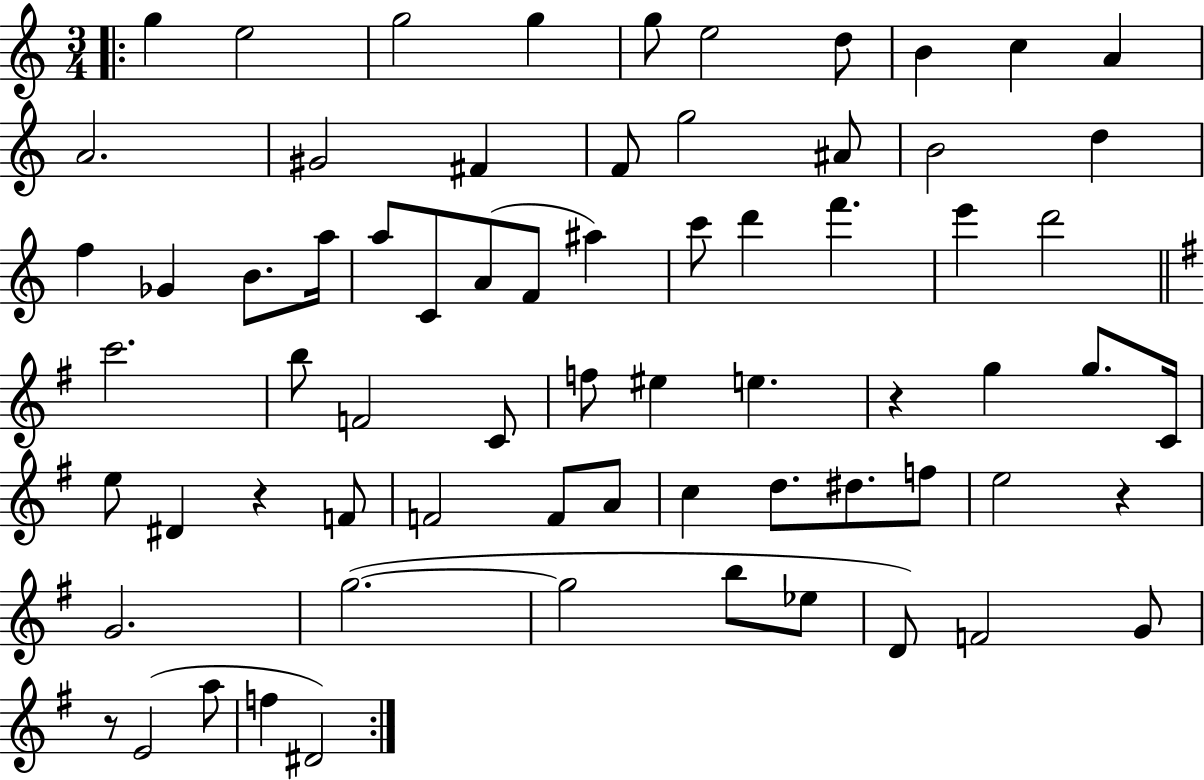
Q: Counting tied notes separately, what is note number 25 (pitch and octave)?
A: A4